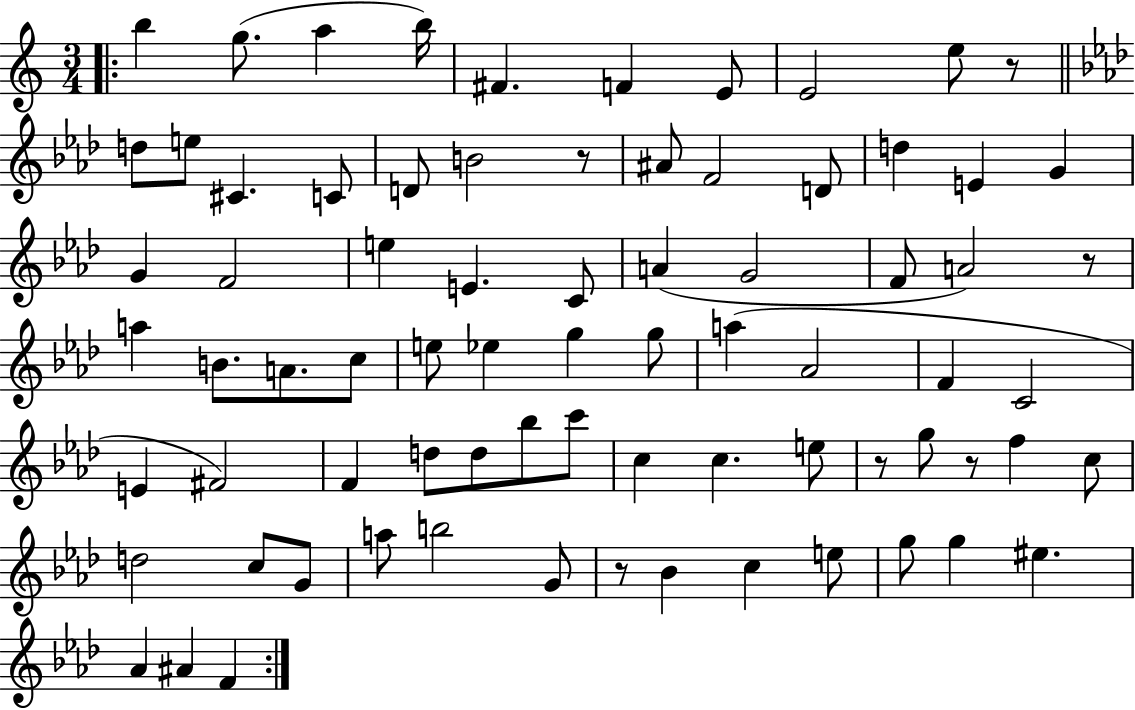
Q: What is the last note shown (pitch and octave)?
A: F4